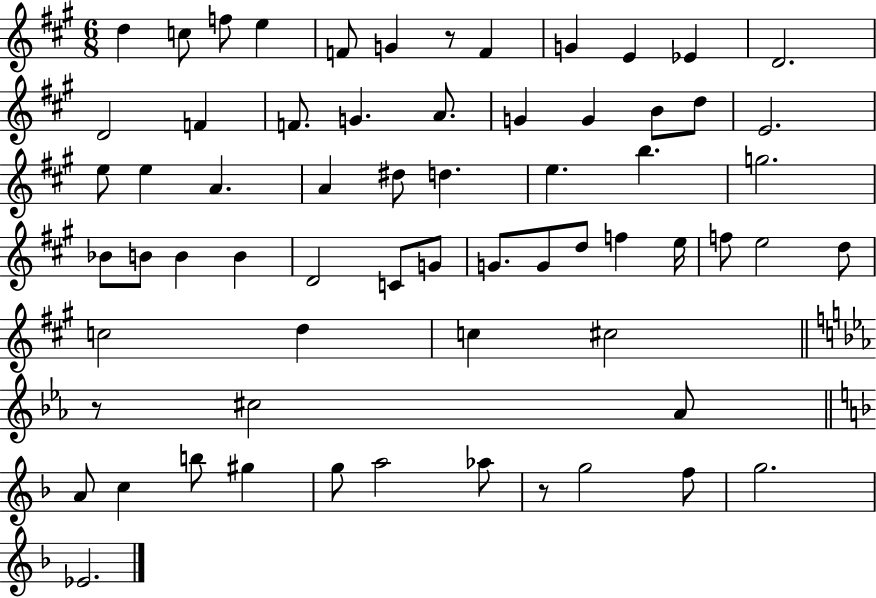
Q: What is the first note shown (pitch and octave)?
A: D5